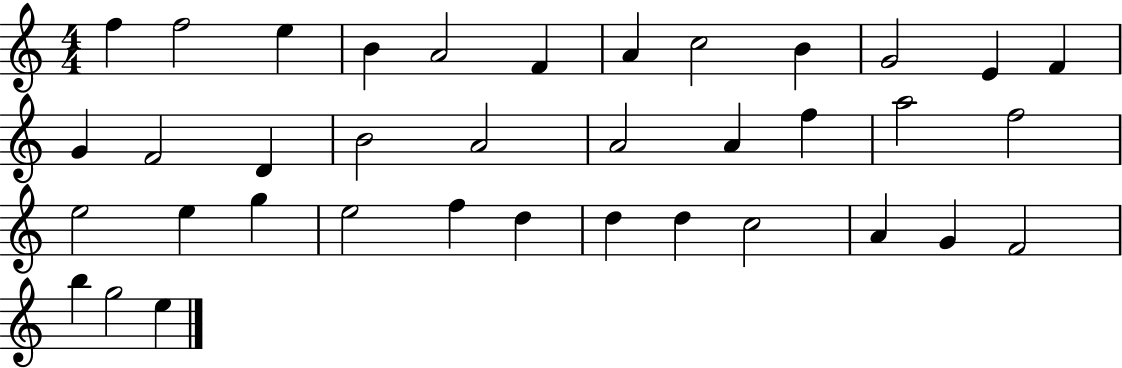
{
  \clef treble
  \numericTimeSignature
  \time 4/4
  \key c \major
  f''4 f''2 e''4 | b'4 a'2 f'4 | a'4 c''2 b'4 | g'2 e'4 f'4 | \break g'4 f'2 d'4 | b'2 a'2 | a'2 a'4 f''4 | a''2 f''2 | \break e''2 e''4 g''4 | e''2 f''4 d''4 | d''4 d''4 c''2 | a'4 g'4 f'2 | \break b''4 g''2 e''4 | \bar "|."
}